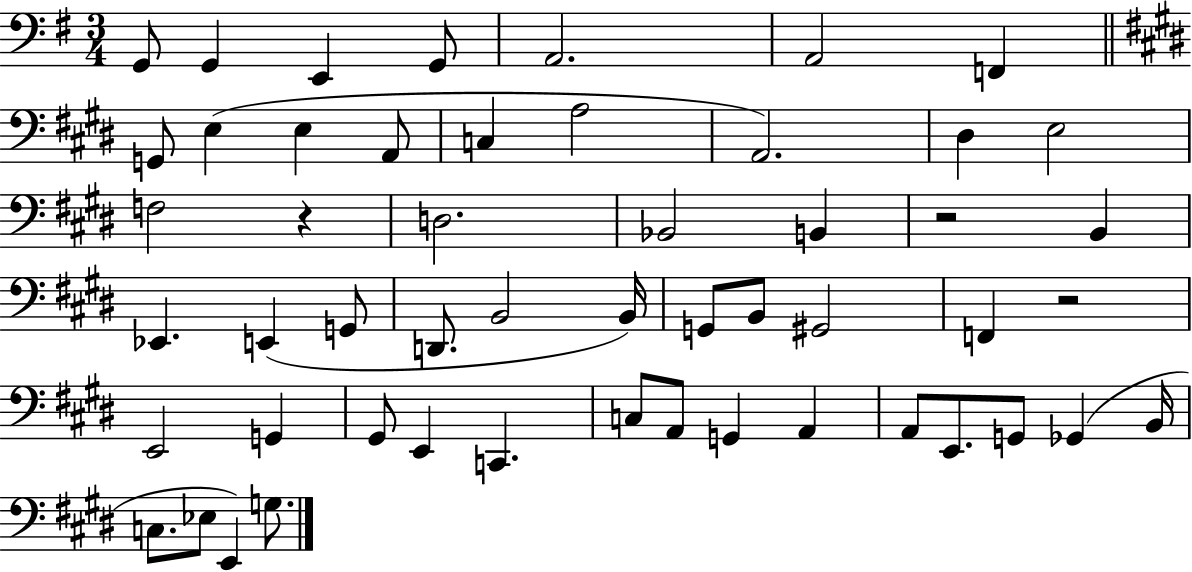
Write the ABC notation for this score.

X:1
T:
M:3/4
L:1/8
K:G clef=bass
G,, G,,2 E,,2 G,, | A,,6 | A,,4 =F,,2 ||
K:E clef=bass
=G,, (E,2 E,2 A,, | =C,2 A,4 | A,,6) | D,2 E,4 |
=F,4 z2 | =D,6 | _B,,4 =B,,2 | z4 B,,2 |
_E,,3 (=E,,2 =G,, | =D,,3/2 B,,4 B,,/2) | =G,, B,, ^G,,4 | =F,,2 z4 |
E,,4 =G,,2 | G,, E,,2 =C,,3 | =C, A,, =G,,2 A,,2 | A,, E,,3/2 =G,, (_G,,2 B,,/2 |
=C,3/2 _E, =E,,2) =G,3/2 |]